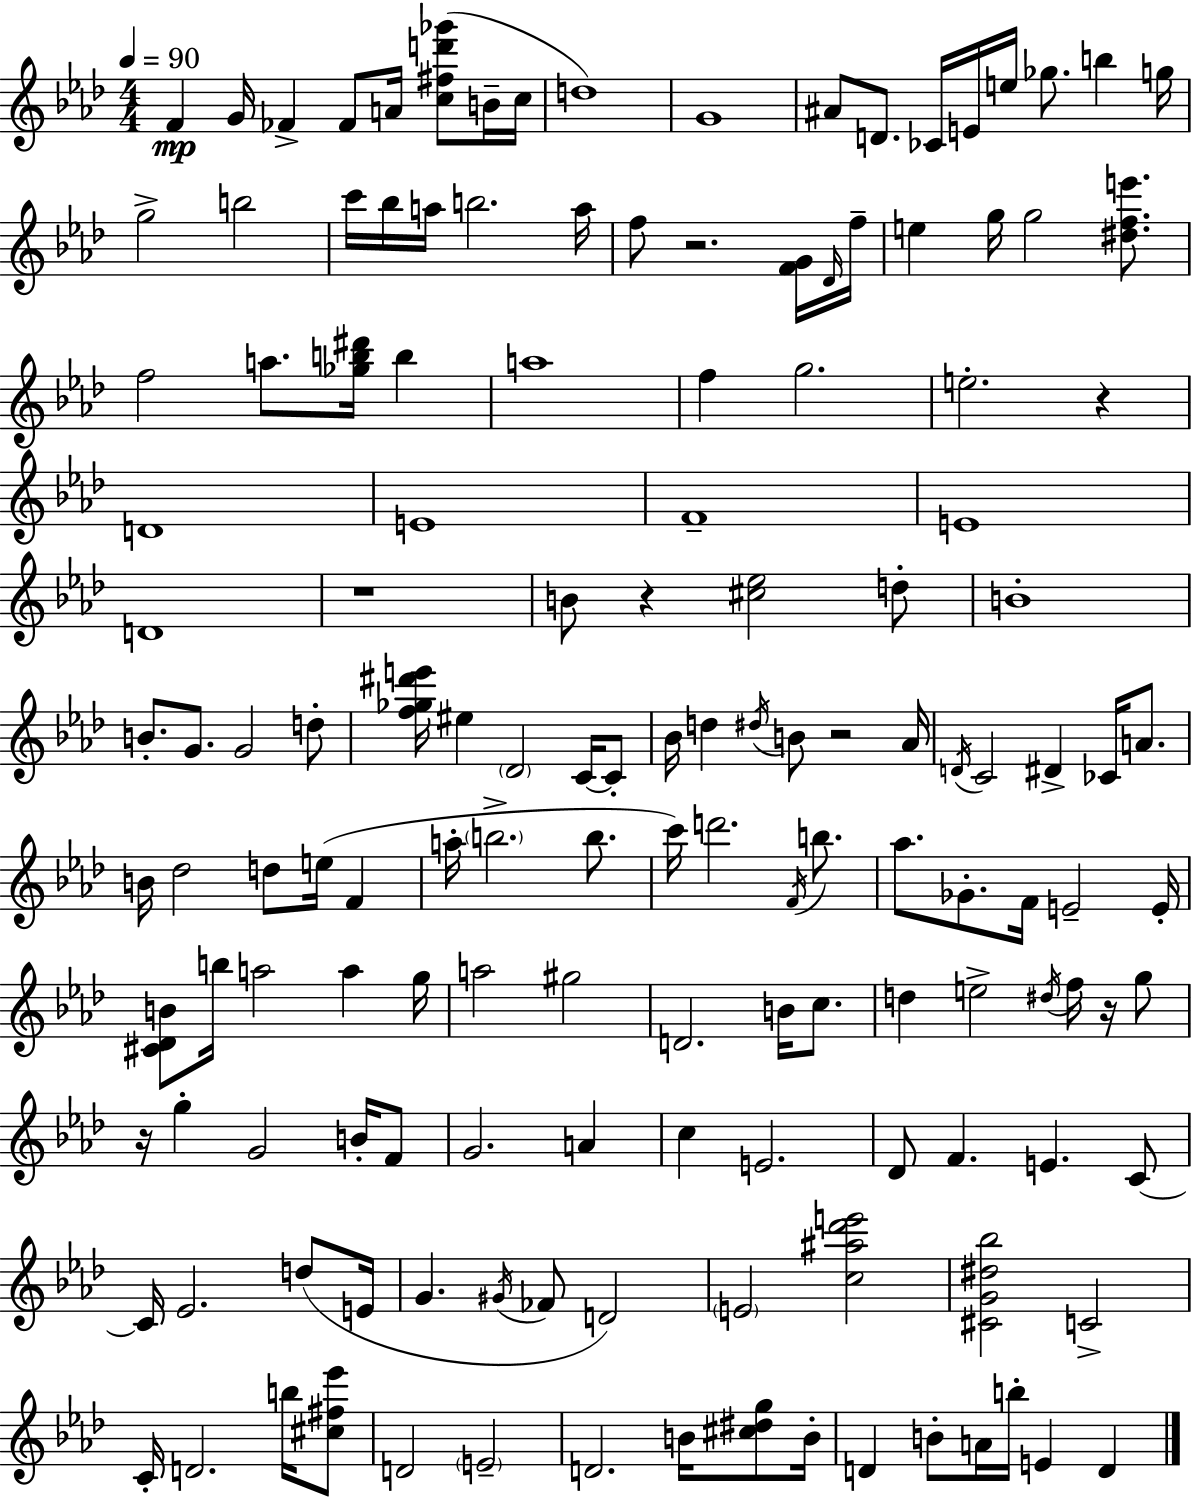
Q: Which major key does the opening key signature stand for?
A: Ab major